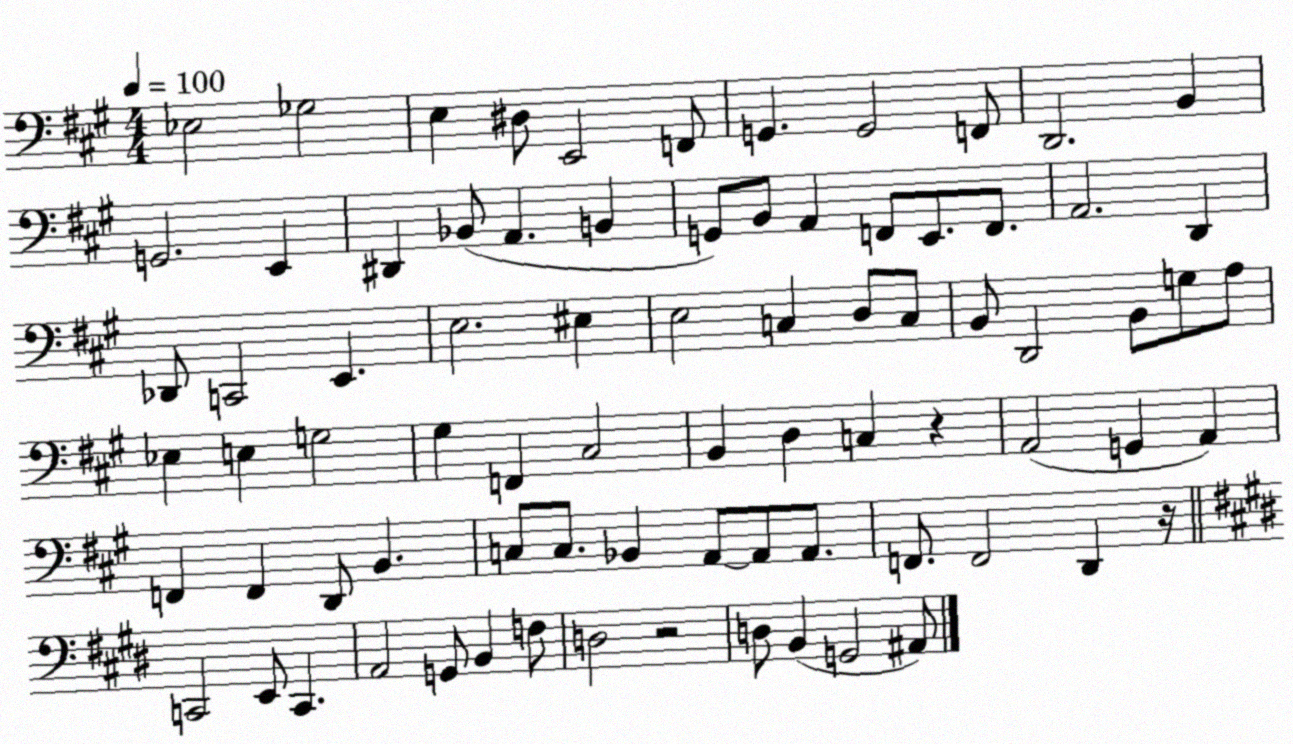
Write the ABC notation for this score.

X:1
T:
M:4/4
L:1/8
Q:1/4=100
K:A clef=bass
_E,4 _G,4 | E,2 ^D, E,,4 =F,, | =G,,3 =G,,4 =F,, | D,,6 B,,2 |
=G,,6 E,,2 | ^D,,2 (_B,, A,,3 =B,,2 | =G,,) B,, A,,2 =F,, E,,3/2 =F,,3/2 | A,,6 D,,2 |
_D,, =C,,4 E,,3 | E,6 ^E,2 | E,4 =C,2 D, =C, | B,, D,,4 B,, =G, A, |
_E,2 =E,2 =G,4 | G,2 =F,,2 C,4 | B,,2 D,2 =C,2 z2 | (A,,4 =G,,2 A,,2) |
=F,,2 =F,,2 D,, B,,3 | =C, =C,3/2 _B,,2 A,,- A,, A,,3/2 | =F,,3/2 =F,,4 D,,2 z/2 ||
K:E clef=bass
=C,,4 E,, =C,,3 | A,,4 =G,, B,,2 =F, | =D,4 z4 | =D, (B,,2 =G,,4 ^A,,) |]